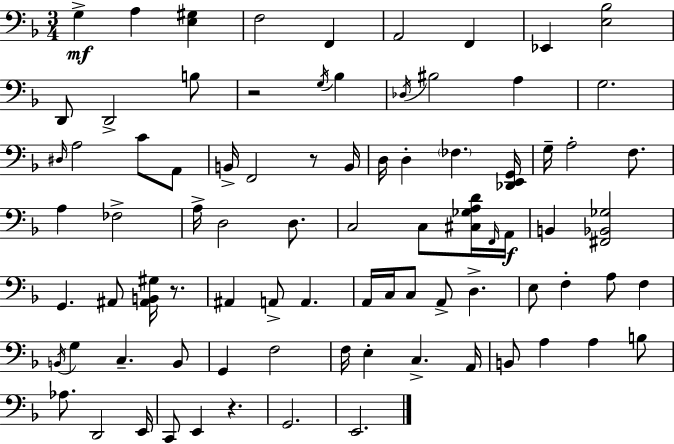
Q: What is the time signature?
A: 3/4